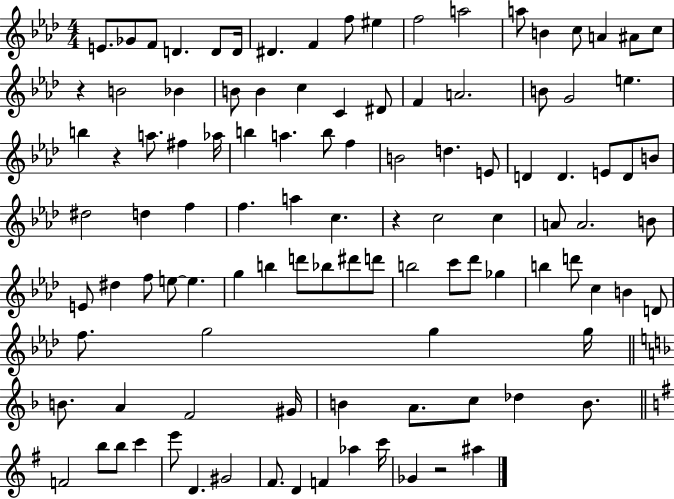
{
  \clef treble
  \numericTimeSignature
  \time 4/4
  \key aes \major
  e'8. ges'8 f'8 d'4. d'8 d'16 | dis'4. f'4 f''8 eis''4 | f''2 a''2 | a''8 b'4 c''8 a'4 ais'8 c''8 | \break r4 b'2 bes'4 | b'8 b'4 c''4 c'4 dis'8 | f'4 a'2. | b'8 g'2 e''4. | \break b''4 r4 a''8. fis''4 aes''16 | b''4 a''4. b''8 f''4 | b'2 d''4. e'8 | d'4 d'4. e'8 d'8 b'8 | \break dis''2 d''4 f''4 | f''4. a''4 c''4. | r4 c''2 c''4 | a'8 a'2. b'8 | \break e'8 dis''4 f''8 e''8~ e''4. | g''4 b''4 d'''8 bes''8 dis'''8 d'''8 | b''2 c'''8 des'''8 ges''4 | b''4 d'''8 c''4 b'4 d'8 | \break f''8. g''2 g''4 g''16 | \bar "||" \break \key d \minor b'8. a'4 f'2 gis'16 | b'4 a'8. c''8 des''4 b'8. | \bar "||" \break \key e \minor f'2 b''8 b''8 c'''4 | e'''8 d'4. gis'2 | fis'8. d'4 f'4 aes''4 c'''16 | ges'4 r2 ais''4 | \break \bar "|."
}